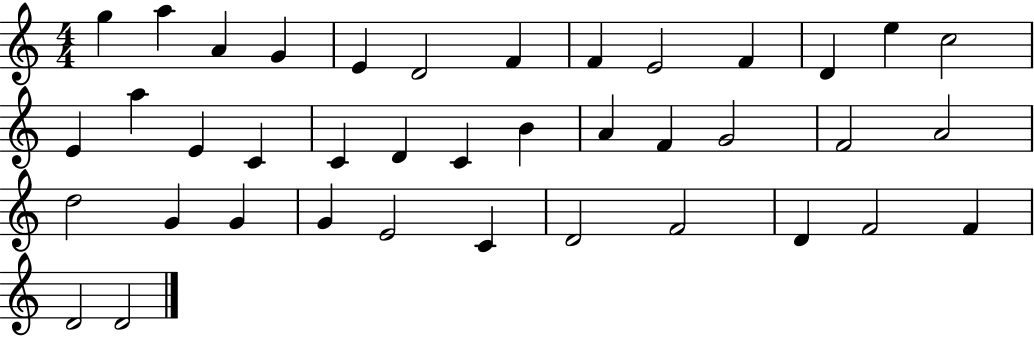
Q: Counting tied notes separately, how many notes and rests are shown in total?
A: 39